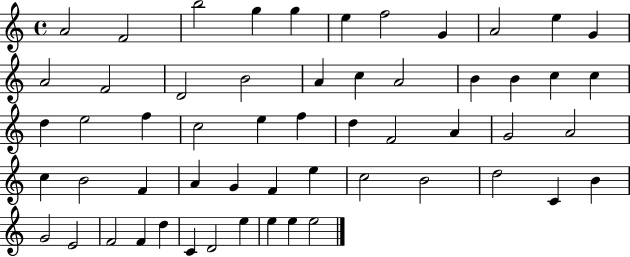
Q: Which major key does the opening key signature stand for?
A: C major